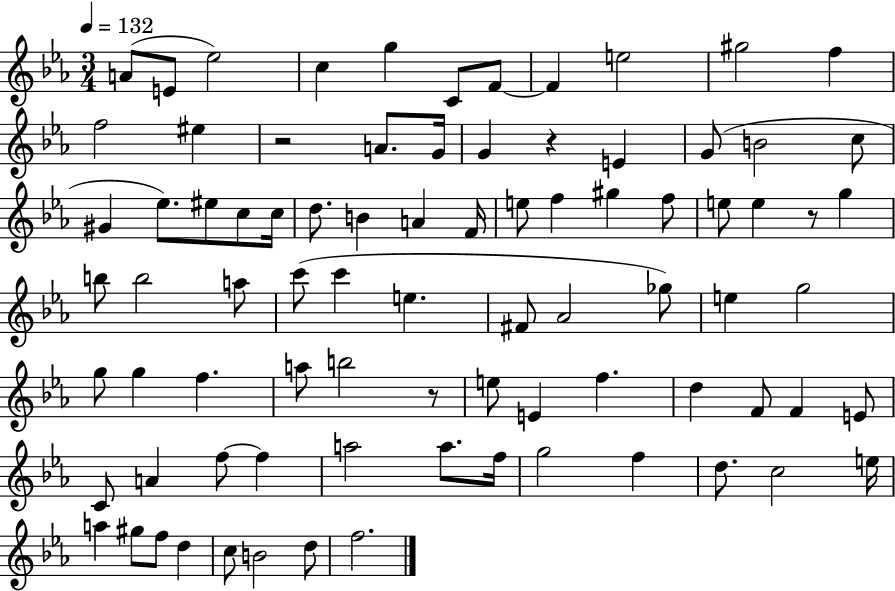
A4/e E4/e Eb5/h C5/q G5/q C4/e F4/e F4/q E5/h G#5/h F5/q F5/h E#5/q R/h A4/e. G4/s G4/q R/q E4/q G4/e B4/h C5/e G#4/q Eb5/e. E#5/e C5/e C5/s D5/e. B4/q A4/q F4/s E5/e F5/q G#5/q F5/e E5/e E5/q R/e G5/q B5/e B5/h A5/e C6/e C6/q E5/q. F#4/e Ab4/h Gb5/e E5/q G5/h G5/e G5/q F5/q. A5/e B5/h R/e E5/e E4/q F5/q. D5/q F4/e F4/q E4/e C4/e A4/q F5/e F5/q A5/h A5/e. F5/s G5/h F5/q D5/e. C5/h E5/s A5/q G#5/e F5/e D5/q C5/e B4/h D5/e F5/h.